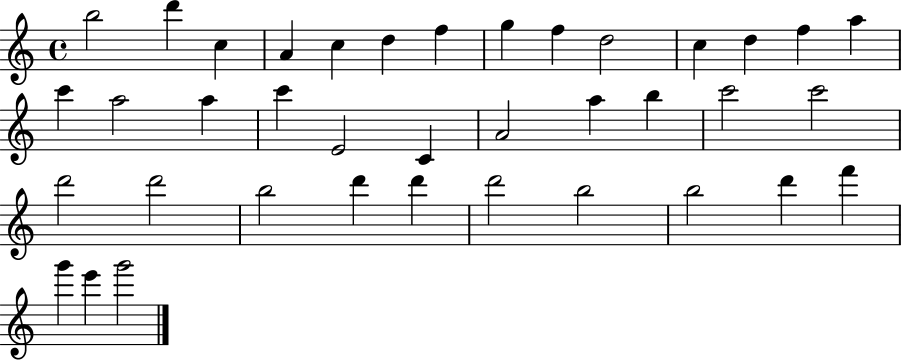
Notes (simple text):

B5/h D6/q C5/q A4/q C5/q D5/q F5/q G5/q F5/q D5/h C5/q D5/q F5/q A5/q C6/q A5/h A5/q C6/q E4/h C4/q A4/h A5/q B5/q C6/h C6/h D6/h D6/h B5/h D6/q D6/q D6/h B5/h B5/h D6/q F6/q G6/q E6/q G6/h